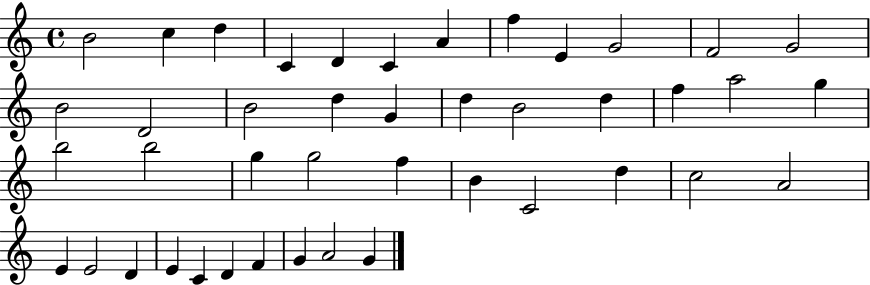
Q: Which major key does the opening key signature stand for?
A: C major